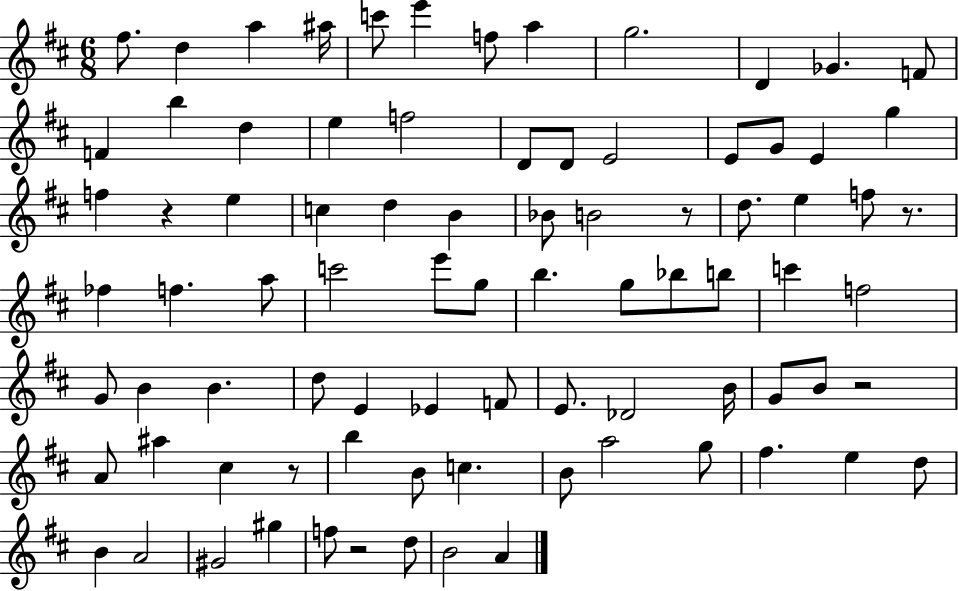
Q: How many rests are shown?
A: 6